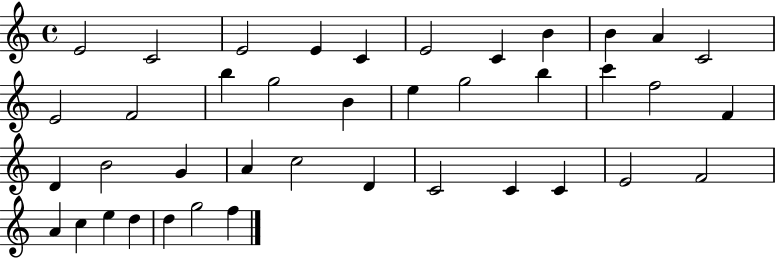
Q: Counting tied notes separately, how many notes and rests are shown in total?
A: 40